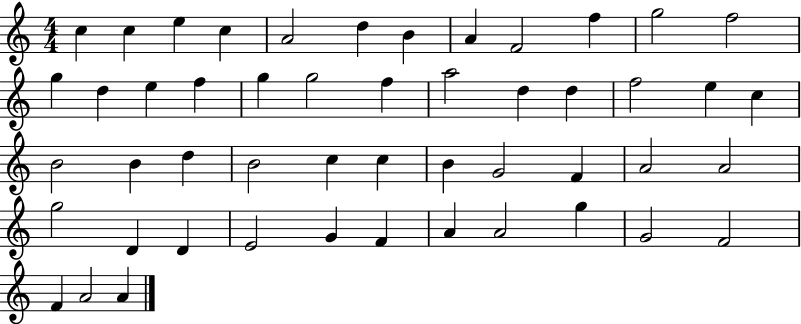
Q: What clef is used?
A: treble